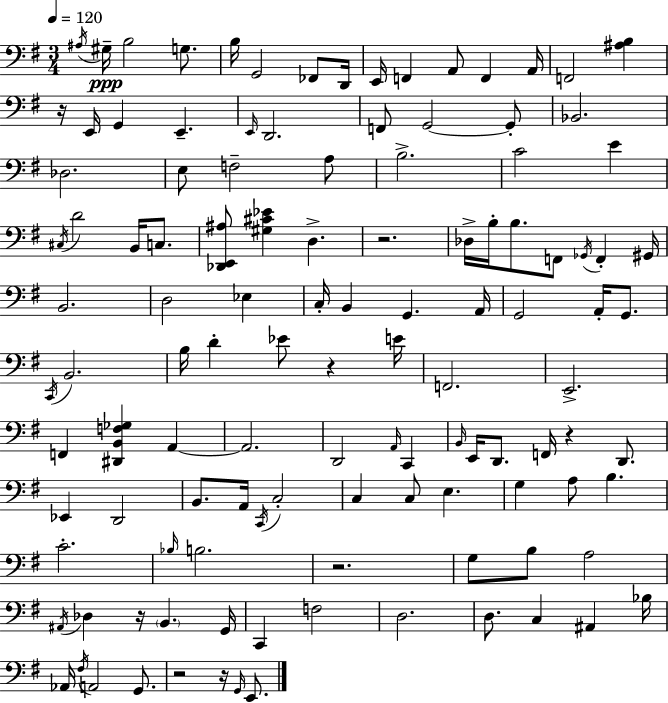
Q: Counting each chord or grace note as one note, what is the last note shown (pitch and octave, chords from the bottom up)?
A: E2